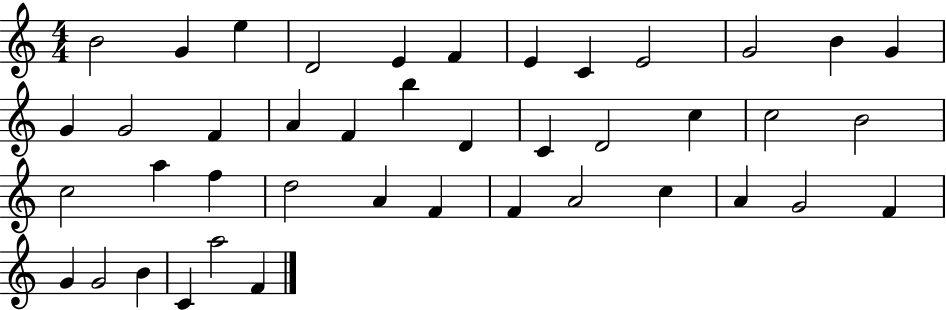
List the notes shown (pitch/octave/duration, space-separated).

B4/h G4/q E5/q D4/h E4/q F4/q E4/q C4/q E4/h G4/h B4/q G4/q G4/q G4/h F4/q A4/q F4/q B5/q D4/q C4/q D4/h C5/q C5/h B4/h C5/h A5/q F5/q D5/h A4/q F4/q F4/q A4/h C5/q A4/q G4/h F4/q G4/q G4/h B4/q C4/q A5/h F4/q